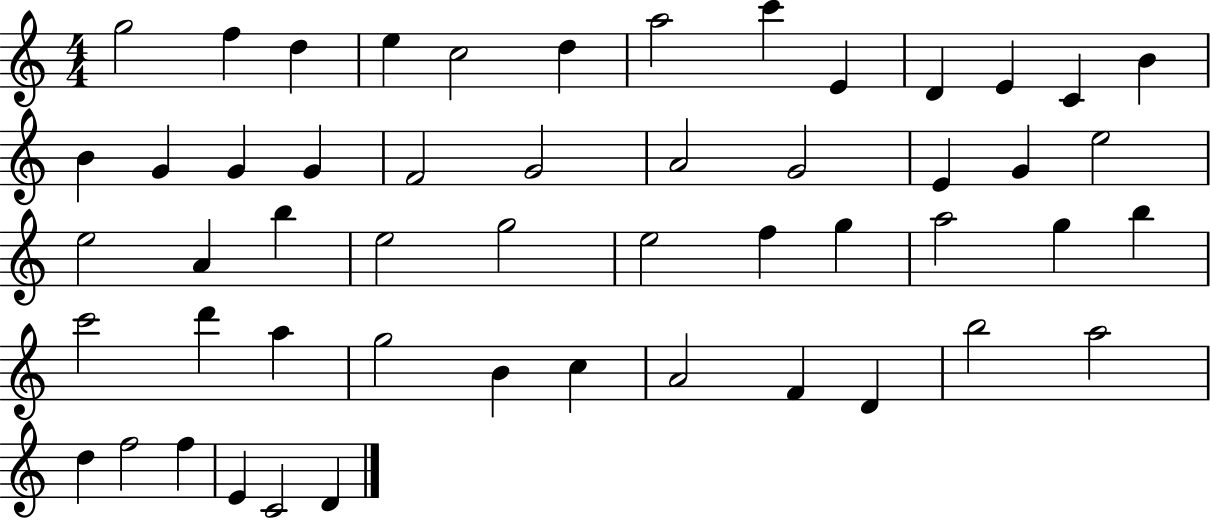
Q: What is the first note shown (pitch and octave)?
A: G5